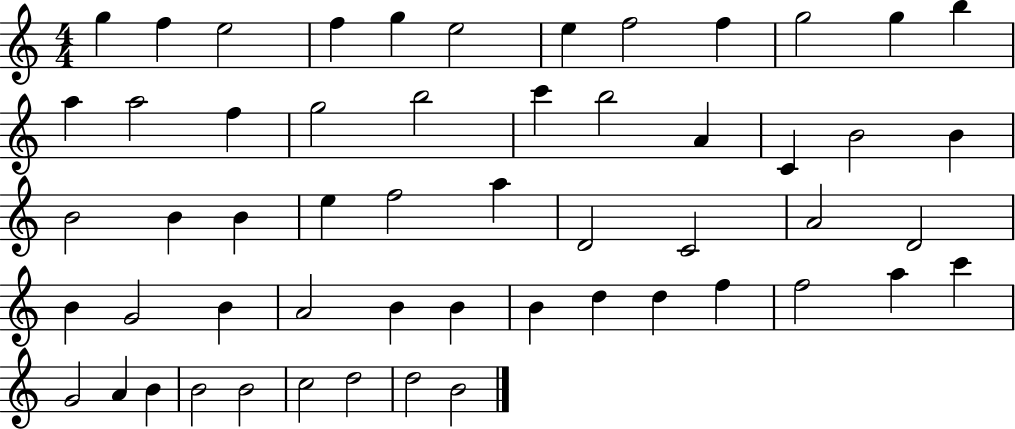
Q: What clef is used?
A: treble